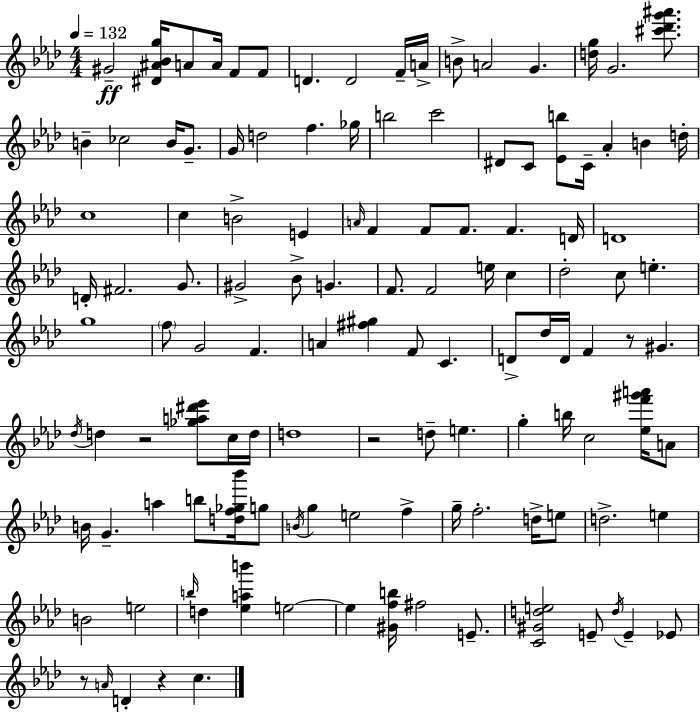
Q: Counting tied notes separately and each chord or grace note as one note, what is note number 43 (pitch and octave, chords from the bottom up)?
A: D4